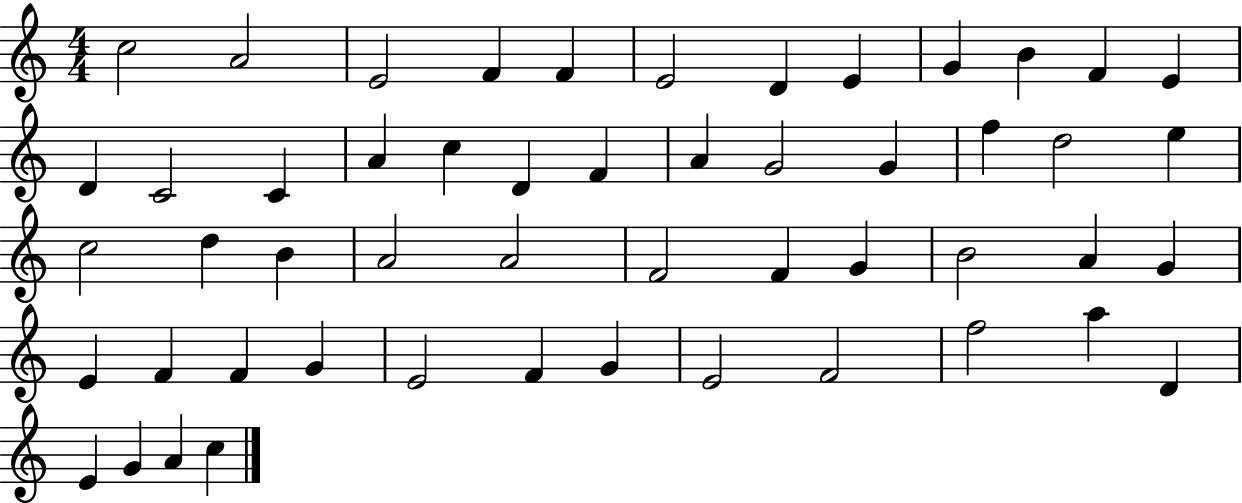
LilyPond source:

{
  \clef treble
  \numericTimeSignature
  \time 4/4
  \key c \major
  c''2 a'2 | e'2 f'4 f'4 | e'2 d'4 e'4 | g'4 b'4 f'4 e'4 | \break d'4 c'2 c'4 | a'4 c''4 d'4 f'4 | a'4 g'2 g'4 | f''4 d''2 e''4 | \break c''2 d''4 b'4 | a'2 a'2 | f'2 f'4 g'4 | b'2 a'4 g'4 | \break e'4 f'4 f'4 g'4 | e'2 f'4 g'4 | e'2 f'2 | f''2 a''4 d'4 | \break e'4 g'4 a'4 c''4 | \bar "|."
}